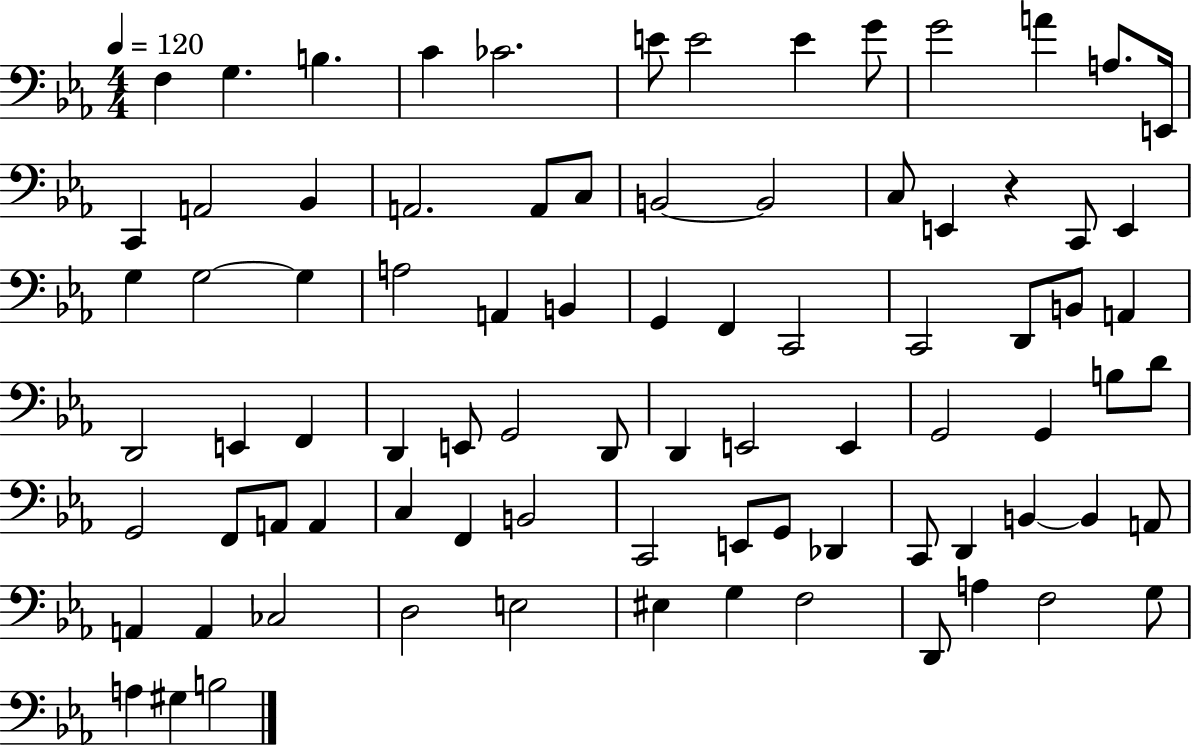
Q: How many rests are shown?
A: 1